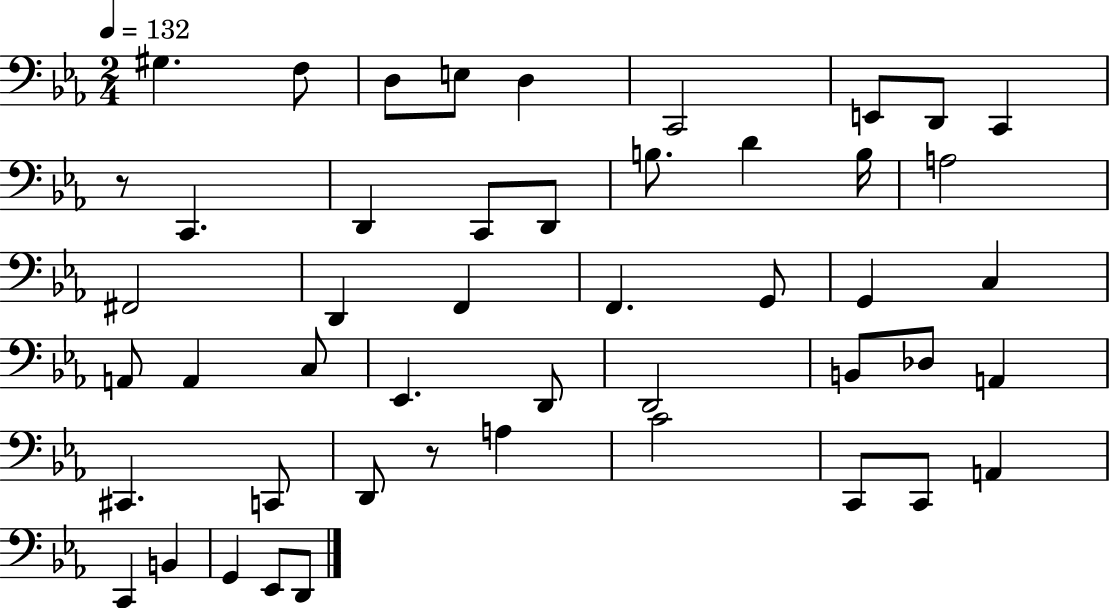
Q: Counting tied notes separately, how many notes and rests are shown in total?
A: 48